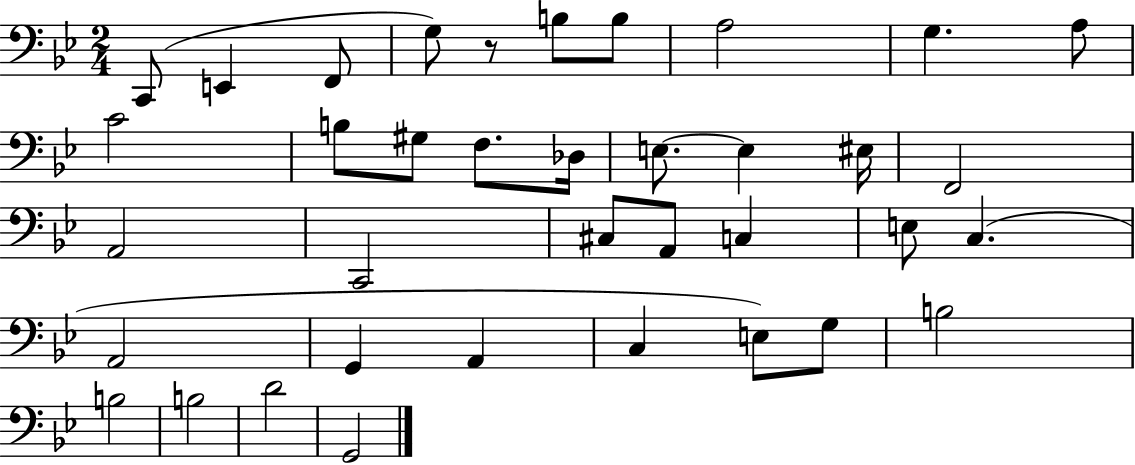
{
  \clef bass
  \numericTimeSignature
  \time 2/4
  \key bes \major
  c,8( e,4 f,8 | g8) r8 b8 b8 | a2 | g4. a8 | \break c'2 | b8 gis8 f8. des16 | e8.~ e4 eis16 | f,2 | \break a,2 | c,2 | cis8 a,8 c4 | e8 c4.( | \break a,2 | g,4 a,4 | c4 e8) g8 | b2 | \break b2 | b2 | d'2 | g,2 | \break \bar "|."
}